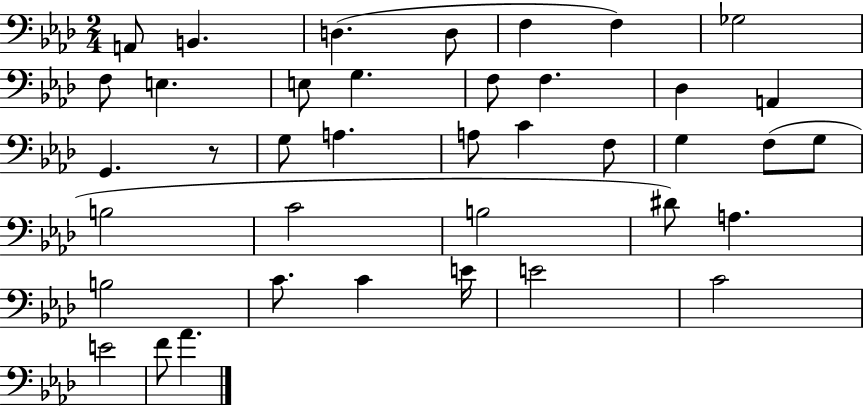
X:1
T:
M:2/4
L:1/8
K:Ab clef=bass
=A,, =B,,3 | (=D,3 =D, | F,2 F,2) | _G,4 |
F, =E,3 | =E, G,3 | F, F,3 | D,2 =A,,2 |
G,,3 z | G, =A,3 | =A, C2 F, | G,2 (F, G, |
=B,4 | C4 | =B,4 | ^D) =A,3 |
=B,4 | C3/2 C2 =E/2 | =E4 | C4 |
=E4 | F A3 |]